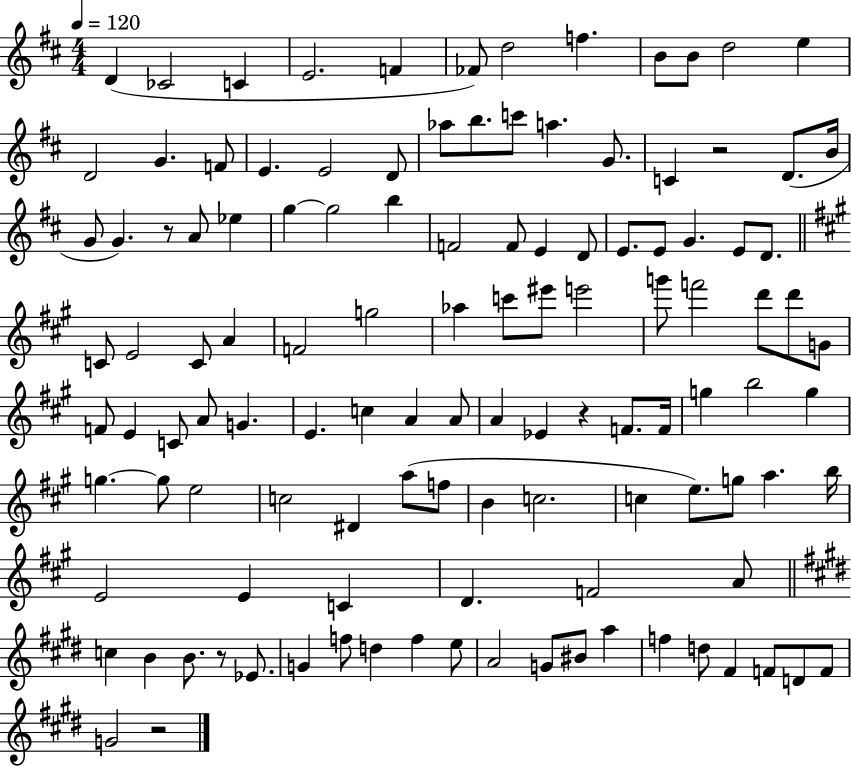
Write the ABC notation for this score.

X:1
T:
M:4/4
L:1/8
Q:1/4=120
K:D
(D2 _C4 =C2 | E6 =F2 | _F) d4 =f3 | B B d4 e2 |
D4 G3 =F | E3 E4 D | _a b3/2 =c' =a3 G3/2 | =C2 z4 (D3/2 B/2 |
G G3) z A _e2 | g2- g4 b2 | =F4 =F E2 D | E3/2 E G3 E D3/2 ||
K:A
=C E4 =C A2 | =F4 =g4 | _a2 =c' ^e' =e'4 | =g' =f'4 d' d' =G |
=F E2 =C A =G3 | E3 =c2 A2 A | A2 _E2 z2 =F3/2 =F/2 | =g2 b4 =g2 |
=g3- =g e4 | =c4 ^D2 (a =f | B2 =c6 | =c2 e3/2) =g a3 b/2 |
E4 E2 =C2 | D3 =F4 A ||
K:E
=c2 B2 B3/2 z _E3/2 | =G2 =f =d2 =f2 e | A4 =G ^B a2 | =f2 =d ^F2 =F =D =F |
=G4 z4 |]